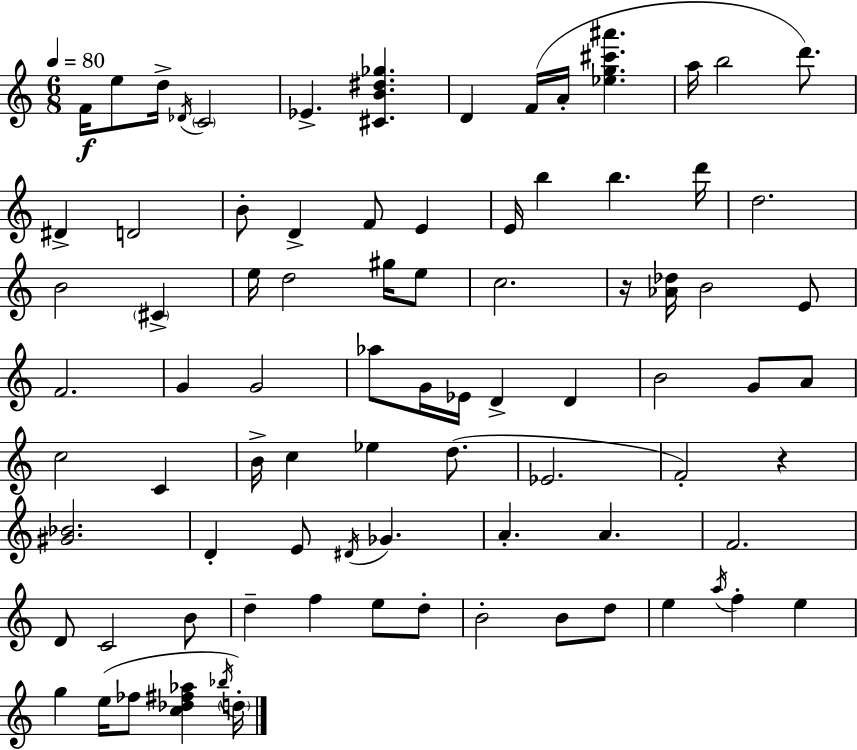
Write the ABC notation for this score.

X:1
T:
M:6/8
L:1/8
Q:1/4=80
K:Am
!f!F/2 e !accent!d/2 {/_D/2} C4 | !accent!_E3 [^CB^d_g]3 | D2 (F/2 .A/2 [_eg^c'^a']3 | a/2 b4 d'3/2) |
!accent!^D2 =D4 | .B !accent!D2 F E2 | E/2 b2 b3 d'/2 | d6 |
B4 !accent!^C2 | e/2 d4 ^g/2 e | c6 | z/2 [_A_d]/2 B4 E |
F6 | G2 G4 | _a G/2 _E/2 !accent!D2 D2 | B4 G A |
c4 C2 | !accent!B/2 c2 _e2 (d3/2 | _E6 | .F4) z2 |
[^G_B]6 | .D2 E {/^D/2} _G3 | .A3 A3 | F6 |
D C4 B | !tenuto!d2 f2 e .d | .B4 B d | e2 {/a/2} .f2 e2 |
g2 (e/2 _f [c_d^f_a]2 {/_b/2} .=d/2) |]